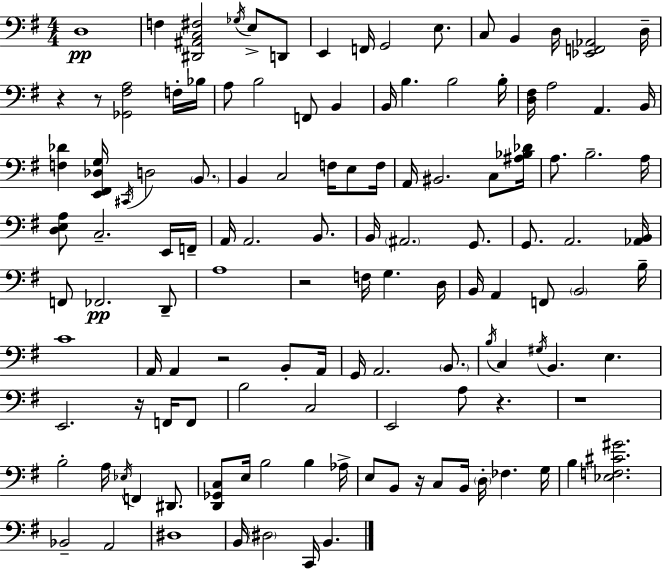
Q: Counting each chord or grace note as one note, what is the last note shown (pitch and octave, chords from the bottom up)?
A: B2